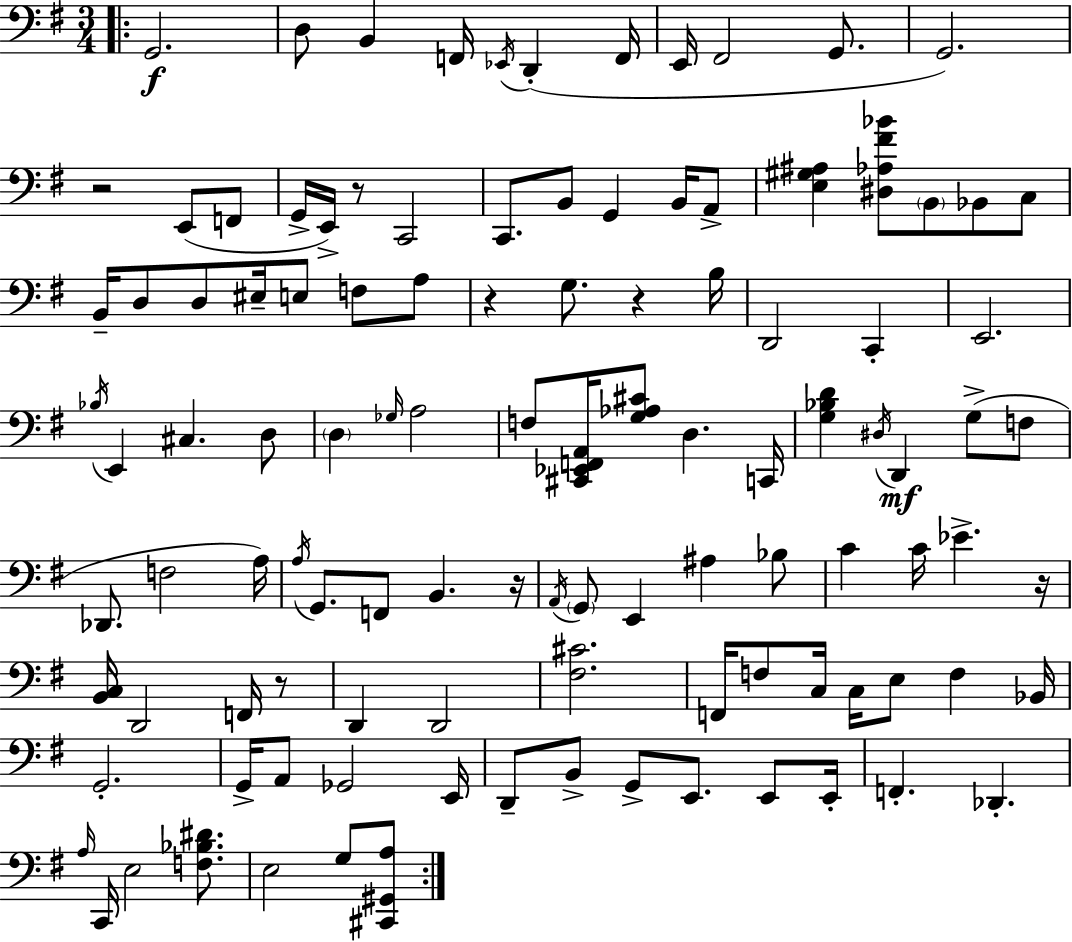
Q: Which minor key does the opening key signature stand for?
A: E minor